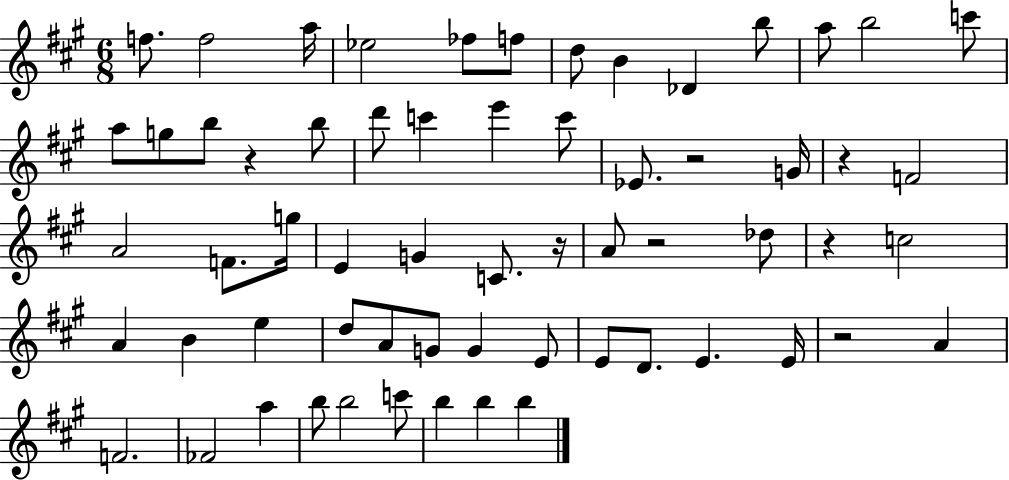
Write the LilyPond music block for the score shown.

{
  \clef treble
  \numericTimeSignature
  \time 6/8
  \key a \major
  f''8. f''2 a''16 | ees''2 fes''8 f''8 | d''8 b'4 des'4 b''8 | a''8 b''2 c'''8 | \break a''8 g''8 b''8 r4 b''8 | d'''8 c'''4 e'''4 c'''8 | ees'8. r2 g'16 | r4 f'2 | \break a'2 f'8. g''16 | e'4 g'4 c'8. r16 | a'8 r2 des''8 | r4 c''2 | \break a'4 b'4 e''4 | d''8 a'8 g'8 g'4 e'8 | e'8 d'8. e'4. e'16 | r2 a'4 | \break f'2. | fes'2 a''4 | b''8 b''2 c'''8 | b''4 b''4 b''4 | \break \bar "|."
}